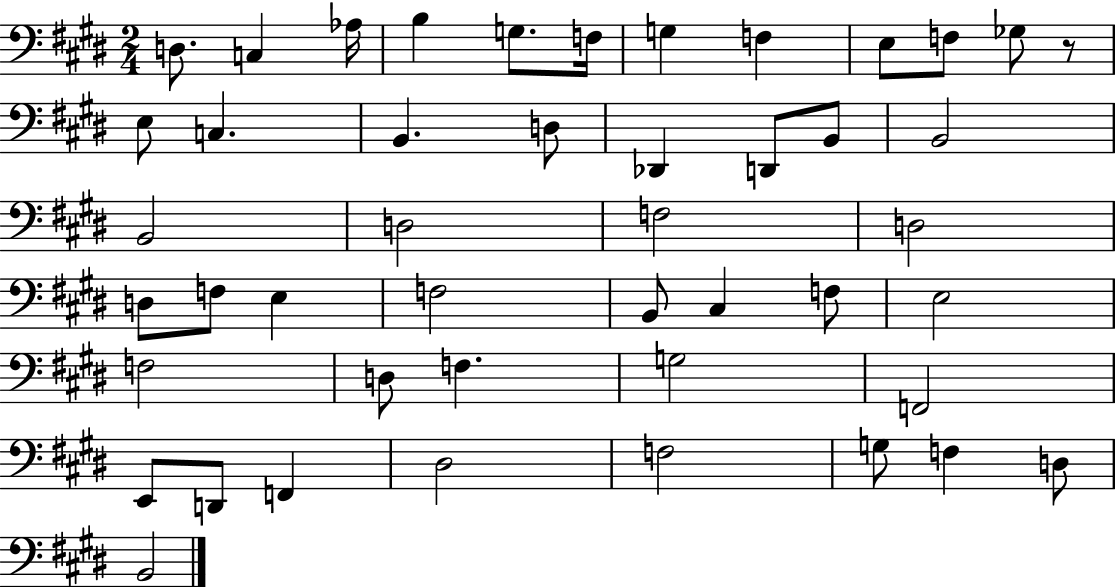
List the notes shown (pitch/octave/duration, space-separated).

D3/e. C3/q Ab3/s B3/q G3/e. F3/s G3/q F3/q E3/e F3/e Gb3/e R/e E3/e C3/q. B2/q. D3/e Db2/q D2/e B2/e B2/h B2/h D3/h F3/h D3/h D3/e F3/e E3/q F3/h B2/e C#3/q F3/e E3/h F3/h D3/e F3/q. G3/h F2/h E2/e D2/e F2/q D#3/h F3/h G3/e F3/q D3/e B2/h